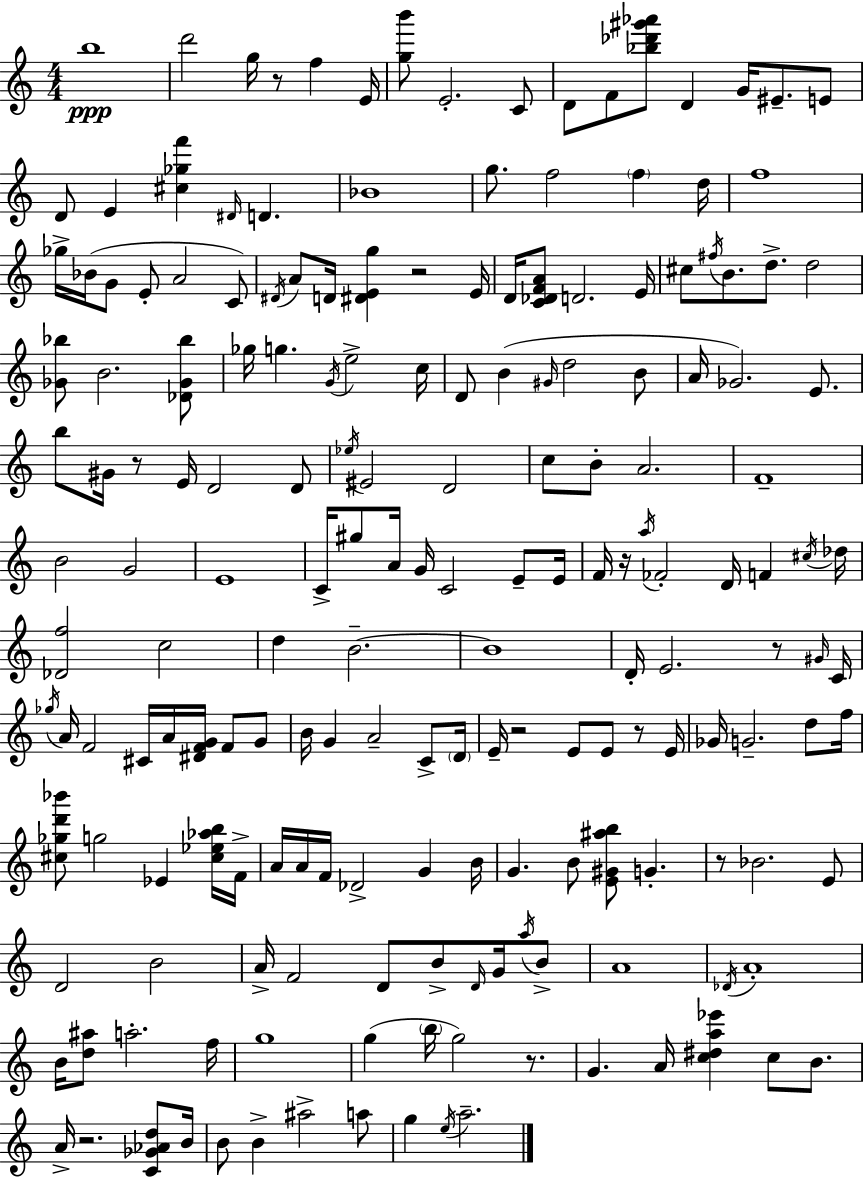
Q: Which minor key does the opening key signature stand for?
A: A minor